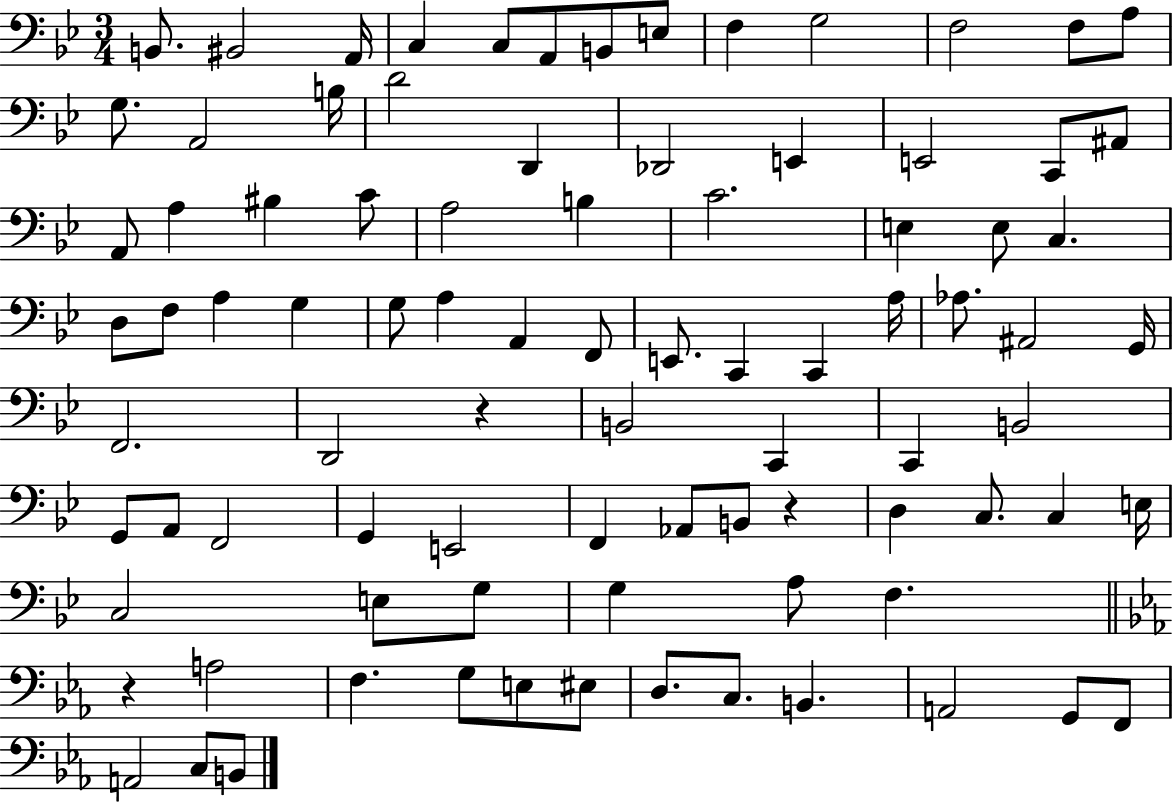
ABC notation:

X:1
T:
M:3/4
L:1/8
K:Bb clef=bass
=B,,3/2 ^B,,4 A,,/2 | C,2 C, A,, =B,, =E, | F,2 G,4 | F,4 F, A, |
G,3/2 A,,4 =B,/2 | D4 D,,2 | _D,,4 =E,,2 | =E,,4 C,, ^A,, |
A,, A,2 ^B,2 C | A,4 =B,2 | C6 | =E,2 =E, C,3 |
D, F, A,2 G,2 | G, A,2 A,,2 F,, | =E,,3/2 C,,2 C,,2 A,/2 | _A,3/2 ^A,,4 G,,/2 |
F,,6 | D,,4 z2 | =B,,4 C,,2 | C,,2 =B,,4 |
G,, A,, F,,4 | G,,2 =E,,4 | F,,2 _A,, =B,, z2 | D,2 C,3/2 C,2 =E,/2 |
C,4 =E, G, | G,2 A, F,3 ||
K:Cm clef=bass
z2 =A,4 | F,3 G, =E, ^E, | D,3/2 C,3/2 =B,,3 | =A,,4 G,, F,, |
=A,,4 C, =B,, |]